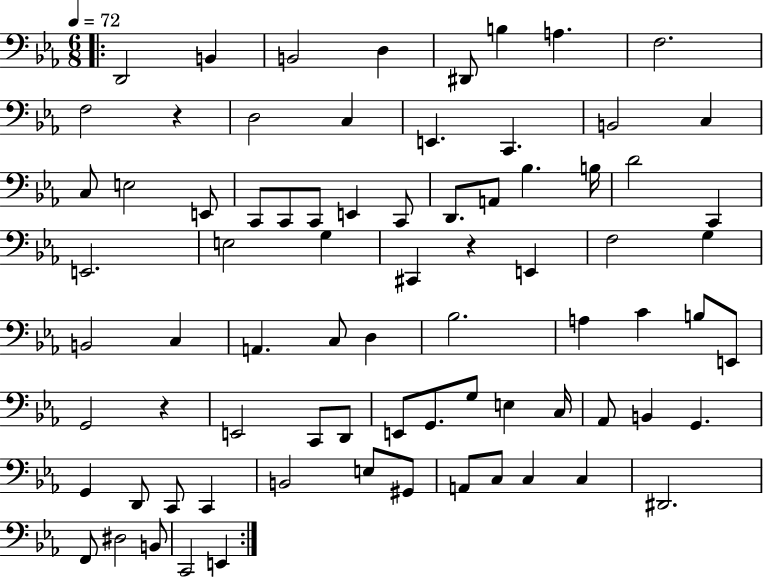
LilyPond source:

{
  \clef bass
  \numericTimeSignature
  \time 6/8
  \key ees \major
  \tempo 4 = 72
  \repeat volta 2 { \bar ".|:" d,2 b,4 | b,2 d4 | dis,8 b4 a4. | f2. | \break f2 r4 | d2 c4 | e,4. c,4. | b,2 c4 | \break c8 e2 e,8 | c,8 c,8 c,8 e,4 c,8 | d,8. a,8 bes4. b16 | d'2 c,4 | \break e,2. | e2 g4 | cis,4 r4 e,4 | f2 g4 | \break b,2 c4 | a,4. c8 d4 | bes2. | a4 c'4 b8 e,8 | \break g,2 r4 | e,2 c,8 d,8 | e,8 g,8. g8 e4 c16 | aes,8 b,4 g,4. | \break g,4 d,8 c,8 c,4 | b,2 e8 gis,8 | a,8 c8 c4 c4 | dis,2. | \break f,8 dis2 b,8 | c,2 e,4 | }
}